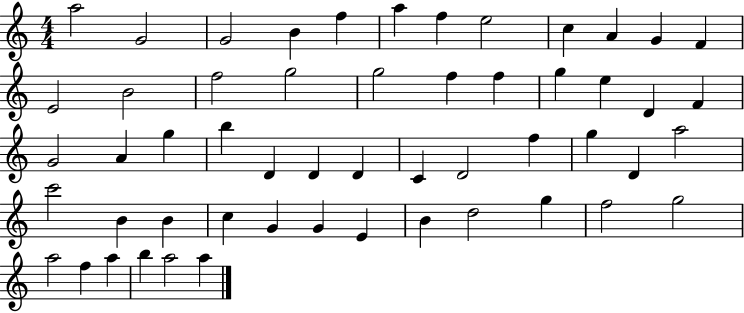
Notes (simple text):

A5/h G4/h G4/h B4/q F5/q A5/q F5/q E5/h C5/q A4/q G4/q F4/q E4/h B4/h F5/h G5/h G5/h F5/q F5/q G5/q E5/q D4/q F4/q G4/h A4/q G5/q B5/q D4/q D4/q D4/q C4/q D4/h F5/q G5/q D4/q A5/h C6/h B4/q B4/q C5/q G4/q G4/q E4/q B4/q D5/h G5/q F5/h G5/h A5/h F5/q A5/q B5/q A5/h A5/q